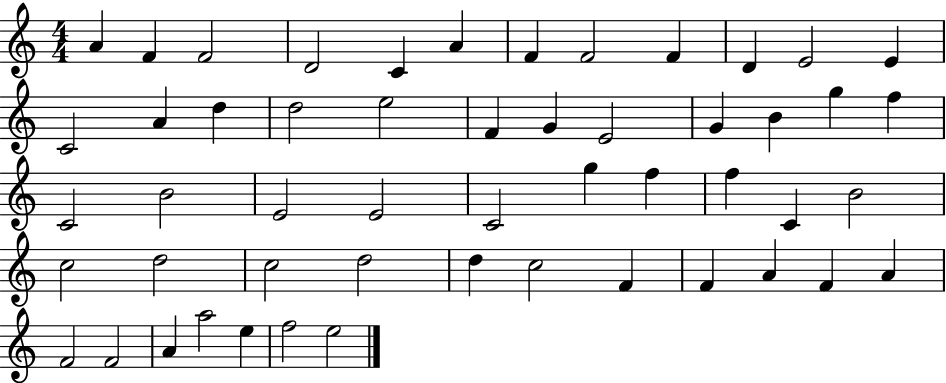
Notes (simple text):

A4/q F4/q F4/h D4/h C4/q A4/q F4/q F4/h F4/q D4/q E4/h E4/q C4/h A4/q D5/q D5/h E5/h F4/q G4/q E4/h G4/q B4/q G5/q F5/q C4/h B4/h E4/h E4/h C4/h G5/q F5/q F5/q C4/q B4/h C5/h D5/h C5/h D5/h D5/q C5/h F4/q F4/q A4/q F4/q A4/q F4/h F4/h A4/q A5/h E5/q F5/h E5/h